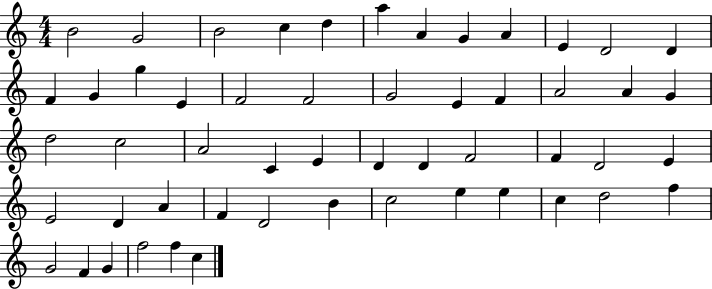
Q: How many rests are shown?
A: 0